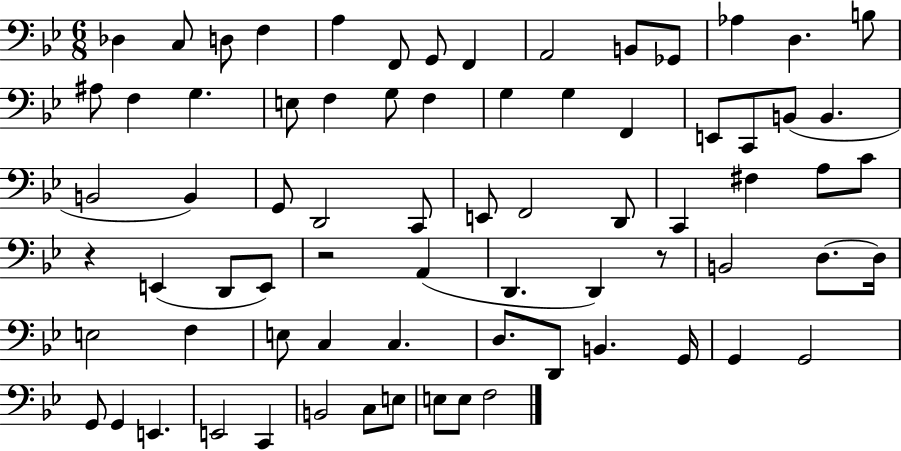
Db3/q C3/e D3/e F3/q A3/q F2/e G2/e F2/q A2/h B2/e Gb2/e Ab3/q D3/q. B3/e A#3/e F3/q G3/q. E3/e F3/q G3/e F3/q G3/q G3/q F2/q E2/e C2/e B2/e B2/q. B2/h B2/q G2/e D2/h C2/e E2/e F2/h D2/e C2/q F#3/q A3/e C4/e R/q E2/q D2/e E2/e R/h A2/q D2/q. D2/q R/e B2/h D3/e. D3/s E3/h F3/q E3/e C3/q C3/q. D3/e. D2/e B2/q. G2/s G2/q G2/h G2/e G2/q E2/q. E2/h C2/q B2/h C3/e E3/e E3/e E3/e F3/h